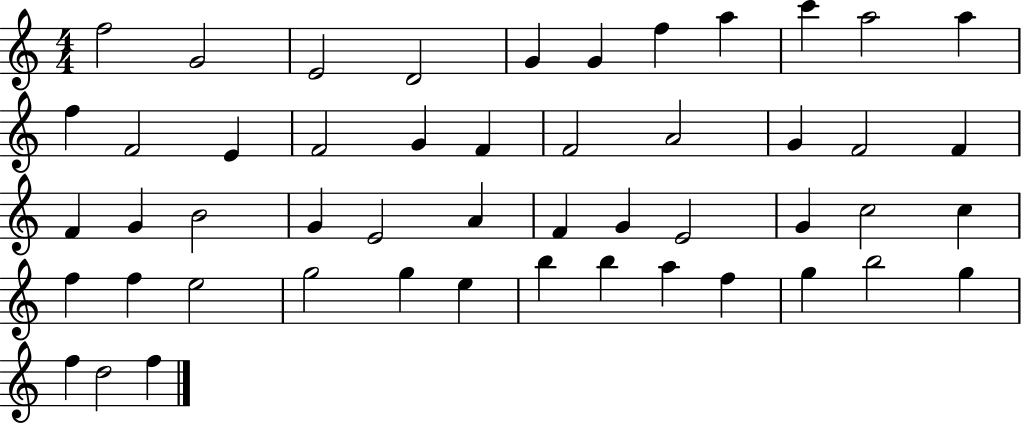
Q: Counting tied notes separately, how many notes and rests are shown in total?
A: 50